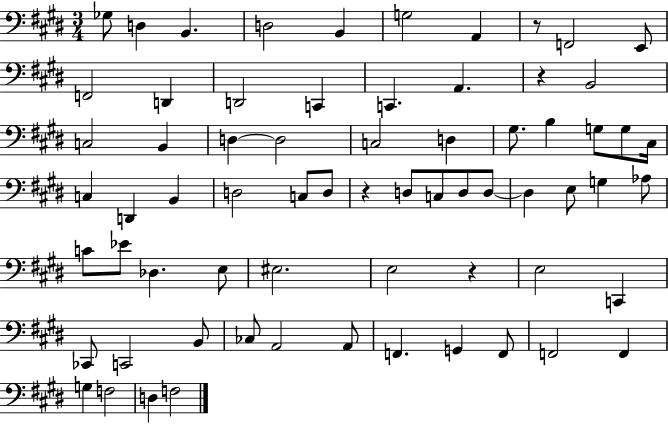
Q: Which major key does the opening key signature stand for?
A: E major